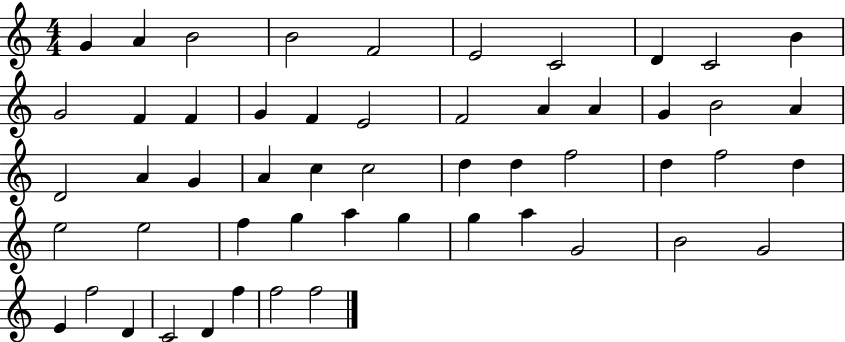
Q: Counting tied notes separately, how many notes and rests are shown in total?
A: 53